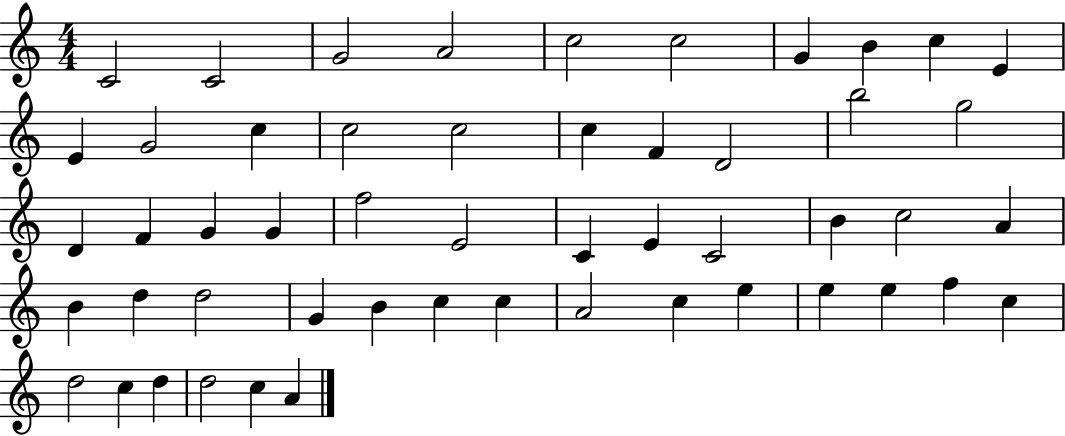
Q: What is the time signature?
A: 4/4